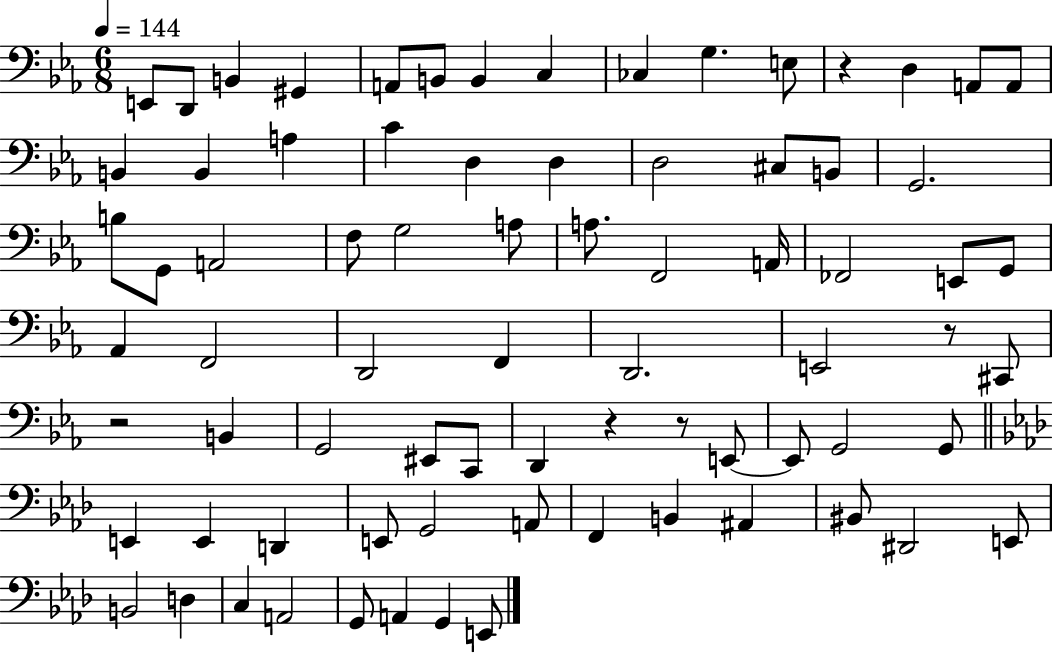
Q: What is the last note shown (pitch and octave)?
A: E2